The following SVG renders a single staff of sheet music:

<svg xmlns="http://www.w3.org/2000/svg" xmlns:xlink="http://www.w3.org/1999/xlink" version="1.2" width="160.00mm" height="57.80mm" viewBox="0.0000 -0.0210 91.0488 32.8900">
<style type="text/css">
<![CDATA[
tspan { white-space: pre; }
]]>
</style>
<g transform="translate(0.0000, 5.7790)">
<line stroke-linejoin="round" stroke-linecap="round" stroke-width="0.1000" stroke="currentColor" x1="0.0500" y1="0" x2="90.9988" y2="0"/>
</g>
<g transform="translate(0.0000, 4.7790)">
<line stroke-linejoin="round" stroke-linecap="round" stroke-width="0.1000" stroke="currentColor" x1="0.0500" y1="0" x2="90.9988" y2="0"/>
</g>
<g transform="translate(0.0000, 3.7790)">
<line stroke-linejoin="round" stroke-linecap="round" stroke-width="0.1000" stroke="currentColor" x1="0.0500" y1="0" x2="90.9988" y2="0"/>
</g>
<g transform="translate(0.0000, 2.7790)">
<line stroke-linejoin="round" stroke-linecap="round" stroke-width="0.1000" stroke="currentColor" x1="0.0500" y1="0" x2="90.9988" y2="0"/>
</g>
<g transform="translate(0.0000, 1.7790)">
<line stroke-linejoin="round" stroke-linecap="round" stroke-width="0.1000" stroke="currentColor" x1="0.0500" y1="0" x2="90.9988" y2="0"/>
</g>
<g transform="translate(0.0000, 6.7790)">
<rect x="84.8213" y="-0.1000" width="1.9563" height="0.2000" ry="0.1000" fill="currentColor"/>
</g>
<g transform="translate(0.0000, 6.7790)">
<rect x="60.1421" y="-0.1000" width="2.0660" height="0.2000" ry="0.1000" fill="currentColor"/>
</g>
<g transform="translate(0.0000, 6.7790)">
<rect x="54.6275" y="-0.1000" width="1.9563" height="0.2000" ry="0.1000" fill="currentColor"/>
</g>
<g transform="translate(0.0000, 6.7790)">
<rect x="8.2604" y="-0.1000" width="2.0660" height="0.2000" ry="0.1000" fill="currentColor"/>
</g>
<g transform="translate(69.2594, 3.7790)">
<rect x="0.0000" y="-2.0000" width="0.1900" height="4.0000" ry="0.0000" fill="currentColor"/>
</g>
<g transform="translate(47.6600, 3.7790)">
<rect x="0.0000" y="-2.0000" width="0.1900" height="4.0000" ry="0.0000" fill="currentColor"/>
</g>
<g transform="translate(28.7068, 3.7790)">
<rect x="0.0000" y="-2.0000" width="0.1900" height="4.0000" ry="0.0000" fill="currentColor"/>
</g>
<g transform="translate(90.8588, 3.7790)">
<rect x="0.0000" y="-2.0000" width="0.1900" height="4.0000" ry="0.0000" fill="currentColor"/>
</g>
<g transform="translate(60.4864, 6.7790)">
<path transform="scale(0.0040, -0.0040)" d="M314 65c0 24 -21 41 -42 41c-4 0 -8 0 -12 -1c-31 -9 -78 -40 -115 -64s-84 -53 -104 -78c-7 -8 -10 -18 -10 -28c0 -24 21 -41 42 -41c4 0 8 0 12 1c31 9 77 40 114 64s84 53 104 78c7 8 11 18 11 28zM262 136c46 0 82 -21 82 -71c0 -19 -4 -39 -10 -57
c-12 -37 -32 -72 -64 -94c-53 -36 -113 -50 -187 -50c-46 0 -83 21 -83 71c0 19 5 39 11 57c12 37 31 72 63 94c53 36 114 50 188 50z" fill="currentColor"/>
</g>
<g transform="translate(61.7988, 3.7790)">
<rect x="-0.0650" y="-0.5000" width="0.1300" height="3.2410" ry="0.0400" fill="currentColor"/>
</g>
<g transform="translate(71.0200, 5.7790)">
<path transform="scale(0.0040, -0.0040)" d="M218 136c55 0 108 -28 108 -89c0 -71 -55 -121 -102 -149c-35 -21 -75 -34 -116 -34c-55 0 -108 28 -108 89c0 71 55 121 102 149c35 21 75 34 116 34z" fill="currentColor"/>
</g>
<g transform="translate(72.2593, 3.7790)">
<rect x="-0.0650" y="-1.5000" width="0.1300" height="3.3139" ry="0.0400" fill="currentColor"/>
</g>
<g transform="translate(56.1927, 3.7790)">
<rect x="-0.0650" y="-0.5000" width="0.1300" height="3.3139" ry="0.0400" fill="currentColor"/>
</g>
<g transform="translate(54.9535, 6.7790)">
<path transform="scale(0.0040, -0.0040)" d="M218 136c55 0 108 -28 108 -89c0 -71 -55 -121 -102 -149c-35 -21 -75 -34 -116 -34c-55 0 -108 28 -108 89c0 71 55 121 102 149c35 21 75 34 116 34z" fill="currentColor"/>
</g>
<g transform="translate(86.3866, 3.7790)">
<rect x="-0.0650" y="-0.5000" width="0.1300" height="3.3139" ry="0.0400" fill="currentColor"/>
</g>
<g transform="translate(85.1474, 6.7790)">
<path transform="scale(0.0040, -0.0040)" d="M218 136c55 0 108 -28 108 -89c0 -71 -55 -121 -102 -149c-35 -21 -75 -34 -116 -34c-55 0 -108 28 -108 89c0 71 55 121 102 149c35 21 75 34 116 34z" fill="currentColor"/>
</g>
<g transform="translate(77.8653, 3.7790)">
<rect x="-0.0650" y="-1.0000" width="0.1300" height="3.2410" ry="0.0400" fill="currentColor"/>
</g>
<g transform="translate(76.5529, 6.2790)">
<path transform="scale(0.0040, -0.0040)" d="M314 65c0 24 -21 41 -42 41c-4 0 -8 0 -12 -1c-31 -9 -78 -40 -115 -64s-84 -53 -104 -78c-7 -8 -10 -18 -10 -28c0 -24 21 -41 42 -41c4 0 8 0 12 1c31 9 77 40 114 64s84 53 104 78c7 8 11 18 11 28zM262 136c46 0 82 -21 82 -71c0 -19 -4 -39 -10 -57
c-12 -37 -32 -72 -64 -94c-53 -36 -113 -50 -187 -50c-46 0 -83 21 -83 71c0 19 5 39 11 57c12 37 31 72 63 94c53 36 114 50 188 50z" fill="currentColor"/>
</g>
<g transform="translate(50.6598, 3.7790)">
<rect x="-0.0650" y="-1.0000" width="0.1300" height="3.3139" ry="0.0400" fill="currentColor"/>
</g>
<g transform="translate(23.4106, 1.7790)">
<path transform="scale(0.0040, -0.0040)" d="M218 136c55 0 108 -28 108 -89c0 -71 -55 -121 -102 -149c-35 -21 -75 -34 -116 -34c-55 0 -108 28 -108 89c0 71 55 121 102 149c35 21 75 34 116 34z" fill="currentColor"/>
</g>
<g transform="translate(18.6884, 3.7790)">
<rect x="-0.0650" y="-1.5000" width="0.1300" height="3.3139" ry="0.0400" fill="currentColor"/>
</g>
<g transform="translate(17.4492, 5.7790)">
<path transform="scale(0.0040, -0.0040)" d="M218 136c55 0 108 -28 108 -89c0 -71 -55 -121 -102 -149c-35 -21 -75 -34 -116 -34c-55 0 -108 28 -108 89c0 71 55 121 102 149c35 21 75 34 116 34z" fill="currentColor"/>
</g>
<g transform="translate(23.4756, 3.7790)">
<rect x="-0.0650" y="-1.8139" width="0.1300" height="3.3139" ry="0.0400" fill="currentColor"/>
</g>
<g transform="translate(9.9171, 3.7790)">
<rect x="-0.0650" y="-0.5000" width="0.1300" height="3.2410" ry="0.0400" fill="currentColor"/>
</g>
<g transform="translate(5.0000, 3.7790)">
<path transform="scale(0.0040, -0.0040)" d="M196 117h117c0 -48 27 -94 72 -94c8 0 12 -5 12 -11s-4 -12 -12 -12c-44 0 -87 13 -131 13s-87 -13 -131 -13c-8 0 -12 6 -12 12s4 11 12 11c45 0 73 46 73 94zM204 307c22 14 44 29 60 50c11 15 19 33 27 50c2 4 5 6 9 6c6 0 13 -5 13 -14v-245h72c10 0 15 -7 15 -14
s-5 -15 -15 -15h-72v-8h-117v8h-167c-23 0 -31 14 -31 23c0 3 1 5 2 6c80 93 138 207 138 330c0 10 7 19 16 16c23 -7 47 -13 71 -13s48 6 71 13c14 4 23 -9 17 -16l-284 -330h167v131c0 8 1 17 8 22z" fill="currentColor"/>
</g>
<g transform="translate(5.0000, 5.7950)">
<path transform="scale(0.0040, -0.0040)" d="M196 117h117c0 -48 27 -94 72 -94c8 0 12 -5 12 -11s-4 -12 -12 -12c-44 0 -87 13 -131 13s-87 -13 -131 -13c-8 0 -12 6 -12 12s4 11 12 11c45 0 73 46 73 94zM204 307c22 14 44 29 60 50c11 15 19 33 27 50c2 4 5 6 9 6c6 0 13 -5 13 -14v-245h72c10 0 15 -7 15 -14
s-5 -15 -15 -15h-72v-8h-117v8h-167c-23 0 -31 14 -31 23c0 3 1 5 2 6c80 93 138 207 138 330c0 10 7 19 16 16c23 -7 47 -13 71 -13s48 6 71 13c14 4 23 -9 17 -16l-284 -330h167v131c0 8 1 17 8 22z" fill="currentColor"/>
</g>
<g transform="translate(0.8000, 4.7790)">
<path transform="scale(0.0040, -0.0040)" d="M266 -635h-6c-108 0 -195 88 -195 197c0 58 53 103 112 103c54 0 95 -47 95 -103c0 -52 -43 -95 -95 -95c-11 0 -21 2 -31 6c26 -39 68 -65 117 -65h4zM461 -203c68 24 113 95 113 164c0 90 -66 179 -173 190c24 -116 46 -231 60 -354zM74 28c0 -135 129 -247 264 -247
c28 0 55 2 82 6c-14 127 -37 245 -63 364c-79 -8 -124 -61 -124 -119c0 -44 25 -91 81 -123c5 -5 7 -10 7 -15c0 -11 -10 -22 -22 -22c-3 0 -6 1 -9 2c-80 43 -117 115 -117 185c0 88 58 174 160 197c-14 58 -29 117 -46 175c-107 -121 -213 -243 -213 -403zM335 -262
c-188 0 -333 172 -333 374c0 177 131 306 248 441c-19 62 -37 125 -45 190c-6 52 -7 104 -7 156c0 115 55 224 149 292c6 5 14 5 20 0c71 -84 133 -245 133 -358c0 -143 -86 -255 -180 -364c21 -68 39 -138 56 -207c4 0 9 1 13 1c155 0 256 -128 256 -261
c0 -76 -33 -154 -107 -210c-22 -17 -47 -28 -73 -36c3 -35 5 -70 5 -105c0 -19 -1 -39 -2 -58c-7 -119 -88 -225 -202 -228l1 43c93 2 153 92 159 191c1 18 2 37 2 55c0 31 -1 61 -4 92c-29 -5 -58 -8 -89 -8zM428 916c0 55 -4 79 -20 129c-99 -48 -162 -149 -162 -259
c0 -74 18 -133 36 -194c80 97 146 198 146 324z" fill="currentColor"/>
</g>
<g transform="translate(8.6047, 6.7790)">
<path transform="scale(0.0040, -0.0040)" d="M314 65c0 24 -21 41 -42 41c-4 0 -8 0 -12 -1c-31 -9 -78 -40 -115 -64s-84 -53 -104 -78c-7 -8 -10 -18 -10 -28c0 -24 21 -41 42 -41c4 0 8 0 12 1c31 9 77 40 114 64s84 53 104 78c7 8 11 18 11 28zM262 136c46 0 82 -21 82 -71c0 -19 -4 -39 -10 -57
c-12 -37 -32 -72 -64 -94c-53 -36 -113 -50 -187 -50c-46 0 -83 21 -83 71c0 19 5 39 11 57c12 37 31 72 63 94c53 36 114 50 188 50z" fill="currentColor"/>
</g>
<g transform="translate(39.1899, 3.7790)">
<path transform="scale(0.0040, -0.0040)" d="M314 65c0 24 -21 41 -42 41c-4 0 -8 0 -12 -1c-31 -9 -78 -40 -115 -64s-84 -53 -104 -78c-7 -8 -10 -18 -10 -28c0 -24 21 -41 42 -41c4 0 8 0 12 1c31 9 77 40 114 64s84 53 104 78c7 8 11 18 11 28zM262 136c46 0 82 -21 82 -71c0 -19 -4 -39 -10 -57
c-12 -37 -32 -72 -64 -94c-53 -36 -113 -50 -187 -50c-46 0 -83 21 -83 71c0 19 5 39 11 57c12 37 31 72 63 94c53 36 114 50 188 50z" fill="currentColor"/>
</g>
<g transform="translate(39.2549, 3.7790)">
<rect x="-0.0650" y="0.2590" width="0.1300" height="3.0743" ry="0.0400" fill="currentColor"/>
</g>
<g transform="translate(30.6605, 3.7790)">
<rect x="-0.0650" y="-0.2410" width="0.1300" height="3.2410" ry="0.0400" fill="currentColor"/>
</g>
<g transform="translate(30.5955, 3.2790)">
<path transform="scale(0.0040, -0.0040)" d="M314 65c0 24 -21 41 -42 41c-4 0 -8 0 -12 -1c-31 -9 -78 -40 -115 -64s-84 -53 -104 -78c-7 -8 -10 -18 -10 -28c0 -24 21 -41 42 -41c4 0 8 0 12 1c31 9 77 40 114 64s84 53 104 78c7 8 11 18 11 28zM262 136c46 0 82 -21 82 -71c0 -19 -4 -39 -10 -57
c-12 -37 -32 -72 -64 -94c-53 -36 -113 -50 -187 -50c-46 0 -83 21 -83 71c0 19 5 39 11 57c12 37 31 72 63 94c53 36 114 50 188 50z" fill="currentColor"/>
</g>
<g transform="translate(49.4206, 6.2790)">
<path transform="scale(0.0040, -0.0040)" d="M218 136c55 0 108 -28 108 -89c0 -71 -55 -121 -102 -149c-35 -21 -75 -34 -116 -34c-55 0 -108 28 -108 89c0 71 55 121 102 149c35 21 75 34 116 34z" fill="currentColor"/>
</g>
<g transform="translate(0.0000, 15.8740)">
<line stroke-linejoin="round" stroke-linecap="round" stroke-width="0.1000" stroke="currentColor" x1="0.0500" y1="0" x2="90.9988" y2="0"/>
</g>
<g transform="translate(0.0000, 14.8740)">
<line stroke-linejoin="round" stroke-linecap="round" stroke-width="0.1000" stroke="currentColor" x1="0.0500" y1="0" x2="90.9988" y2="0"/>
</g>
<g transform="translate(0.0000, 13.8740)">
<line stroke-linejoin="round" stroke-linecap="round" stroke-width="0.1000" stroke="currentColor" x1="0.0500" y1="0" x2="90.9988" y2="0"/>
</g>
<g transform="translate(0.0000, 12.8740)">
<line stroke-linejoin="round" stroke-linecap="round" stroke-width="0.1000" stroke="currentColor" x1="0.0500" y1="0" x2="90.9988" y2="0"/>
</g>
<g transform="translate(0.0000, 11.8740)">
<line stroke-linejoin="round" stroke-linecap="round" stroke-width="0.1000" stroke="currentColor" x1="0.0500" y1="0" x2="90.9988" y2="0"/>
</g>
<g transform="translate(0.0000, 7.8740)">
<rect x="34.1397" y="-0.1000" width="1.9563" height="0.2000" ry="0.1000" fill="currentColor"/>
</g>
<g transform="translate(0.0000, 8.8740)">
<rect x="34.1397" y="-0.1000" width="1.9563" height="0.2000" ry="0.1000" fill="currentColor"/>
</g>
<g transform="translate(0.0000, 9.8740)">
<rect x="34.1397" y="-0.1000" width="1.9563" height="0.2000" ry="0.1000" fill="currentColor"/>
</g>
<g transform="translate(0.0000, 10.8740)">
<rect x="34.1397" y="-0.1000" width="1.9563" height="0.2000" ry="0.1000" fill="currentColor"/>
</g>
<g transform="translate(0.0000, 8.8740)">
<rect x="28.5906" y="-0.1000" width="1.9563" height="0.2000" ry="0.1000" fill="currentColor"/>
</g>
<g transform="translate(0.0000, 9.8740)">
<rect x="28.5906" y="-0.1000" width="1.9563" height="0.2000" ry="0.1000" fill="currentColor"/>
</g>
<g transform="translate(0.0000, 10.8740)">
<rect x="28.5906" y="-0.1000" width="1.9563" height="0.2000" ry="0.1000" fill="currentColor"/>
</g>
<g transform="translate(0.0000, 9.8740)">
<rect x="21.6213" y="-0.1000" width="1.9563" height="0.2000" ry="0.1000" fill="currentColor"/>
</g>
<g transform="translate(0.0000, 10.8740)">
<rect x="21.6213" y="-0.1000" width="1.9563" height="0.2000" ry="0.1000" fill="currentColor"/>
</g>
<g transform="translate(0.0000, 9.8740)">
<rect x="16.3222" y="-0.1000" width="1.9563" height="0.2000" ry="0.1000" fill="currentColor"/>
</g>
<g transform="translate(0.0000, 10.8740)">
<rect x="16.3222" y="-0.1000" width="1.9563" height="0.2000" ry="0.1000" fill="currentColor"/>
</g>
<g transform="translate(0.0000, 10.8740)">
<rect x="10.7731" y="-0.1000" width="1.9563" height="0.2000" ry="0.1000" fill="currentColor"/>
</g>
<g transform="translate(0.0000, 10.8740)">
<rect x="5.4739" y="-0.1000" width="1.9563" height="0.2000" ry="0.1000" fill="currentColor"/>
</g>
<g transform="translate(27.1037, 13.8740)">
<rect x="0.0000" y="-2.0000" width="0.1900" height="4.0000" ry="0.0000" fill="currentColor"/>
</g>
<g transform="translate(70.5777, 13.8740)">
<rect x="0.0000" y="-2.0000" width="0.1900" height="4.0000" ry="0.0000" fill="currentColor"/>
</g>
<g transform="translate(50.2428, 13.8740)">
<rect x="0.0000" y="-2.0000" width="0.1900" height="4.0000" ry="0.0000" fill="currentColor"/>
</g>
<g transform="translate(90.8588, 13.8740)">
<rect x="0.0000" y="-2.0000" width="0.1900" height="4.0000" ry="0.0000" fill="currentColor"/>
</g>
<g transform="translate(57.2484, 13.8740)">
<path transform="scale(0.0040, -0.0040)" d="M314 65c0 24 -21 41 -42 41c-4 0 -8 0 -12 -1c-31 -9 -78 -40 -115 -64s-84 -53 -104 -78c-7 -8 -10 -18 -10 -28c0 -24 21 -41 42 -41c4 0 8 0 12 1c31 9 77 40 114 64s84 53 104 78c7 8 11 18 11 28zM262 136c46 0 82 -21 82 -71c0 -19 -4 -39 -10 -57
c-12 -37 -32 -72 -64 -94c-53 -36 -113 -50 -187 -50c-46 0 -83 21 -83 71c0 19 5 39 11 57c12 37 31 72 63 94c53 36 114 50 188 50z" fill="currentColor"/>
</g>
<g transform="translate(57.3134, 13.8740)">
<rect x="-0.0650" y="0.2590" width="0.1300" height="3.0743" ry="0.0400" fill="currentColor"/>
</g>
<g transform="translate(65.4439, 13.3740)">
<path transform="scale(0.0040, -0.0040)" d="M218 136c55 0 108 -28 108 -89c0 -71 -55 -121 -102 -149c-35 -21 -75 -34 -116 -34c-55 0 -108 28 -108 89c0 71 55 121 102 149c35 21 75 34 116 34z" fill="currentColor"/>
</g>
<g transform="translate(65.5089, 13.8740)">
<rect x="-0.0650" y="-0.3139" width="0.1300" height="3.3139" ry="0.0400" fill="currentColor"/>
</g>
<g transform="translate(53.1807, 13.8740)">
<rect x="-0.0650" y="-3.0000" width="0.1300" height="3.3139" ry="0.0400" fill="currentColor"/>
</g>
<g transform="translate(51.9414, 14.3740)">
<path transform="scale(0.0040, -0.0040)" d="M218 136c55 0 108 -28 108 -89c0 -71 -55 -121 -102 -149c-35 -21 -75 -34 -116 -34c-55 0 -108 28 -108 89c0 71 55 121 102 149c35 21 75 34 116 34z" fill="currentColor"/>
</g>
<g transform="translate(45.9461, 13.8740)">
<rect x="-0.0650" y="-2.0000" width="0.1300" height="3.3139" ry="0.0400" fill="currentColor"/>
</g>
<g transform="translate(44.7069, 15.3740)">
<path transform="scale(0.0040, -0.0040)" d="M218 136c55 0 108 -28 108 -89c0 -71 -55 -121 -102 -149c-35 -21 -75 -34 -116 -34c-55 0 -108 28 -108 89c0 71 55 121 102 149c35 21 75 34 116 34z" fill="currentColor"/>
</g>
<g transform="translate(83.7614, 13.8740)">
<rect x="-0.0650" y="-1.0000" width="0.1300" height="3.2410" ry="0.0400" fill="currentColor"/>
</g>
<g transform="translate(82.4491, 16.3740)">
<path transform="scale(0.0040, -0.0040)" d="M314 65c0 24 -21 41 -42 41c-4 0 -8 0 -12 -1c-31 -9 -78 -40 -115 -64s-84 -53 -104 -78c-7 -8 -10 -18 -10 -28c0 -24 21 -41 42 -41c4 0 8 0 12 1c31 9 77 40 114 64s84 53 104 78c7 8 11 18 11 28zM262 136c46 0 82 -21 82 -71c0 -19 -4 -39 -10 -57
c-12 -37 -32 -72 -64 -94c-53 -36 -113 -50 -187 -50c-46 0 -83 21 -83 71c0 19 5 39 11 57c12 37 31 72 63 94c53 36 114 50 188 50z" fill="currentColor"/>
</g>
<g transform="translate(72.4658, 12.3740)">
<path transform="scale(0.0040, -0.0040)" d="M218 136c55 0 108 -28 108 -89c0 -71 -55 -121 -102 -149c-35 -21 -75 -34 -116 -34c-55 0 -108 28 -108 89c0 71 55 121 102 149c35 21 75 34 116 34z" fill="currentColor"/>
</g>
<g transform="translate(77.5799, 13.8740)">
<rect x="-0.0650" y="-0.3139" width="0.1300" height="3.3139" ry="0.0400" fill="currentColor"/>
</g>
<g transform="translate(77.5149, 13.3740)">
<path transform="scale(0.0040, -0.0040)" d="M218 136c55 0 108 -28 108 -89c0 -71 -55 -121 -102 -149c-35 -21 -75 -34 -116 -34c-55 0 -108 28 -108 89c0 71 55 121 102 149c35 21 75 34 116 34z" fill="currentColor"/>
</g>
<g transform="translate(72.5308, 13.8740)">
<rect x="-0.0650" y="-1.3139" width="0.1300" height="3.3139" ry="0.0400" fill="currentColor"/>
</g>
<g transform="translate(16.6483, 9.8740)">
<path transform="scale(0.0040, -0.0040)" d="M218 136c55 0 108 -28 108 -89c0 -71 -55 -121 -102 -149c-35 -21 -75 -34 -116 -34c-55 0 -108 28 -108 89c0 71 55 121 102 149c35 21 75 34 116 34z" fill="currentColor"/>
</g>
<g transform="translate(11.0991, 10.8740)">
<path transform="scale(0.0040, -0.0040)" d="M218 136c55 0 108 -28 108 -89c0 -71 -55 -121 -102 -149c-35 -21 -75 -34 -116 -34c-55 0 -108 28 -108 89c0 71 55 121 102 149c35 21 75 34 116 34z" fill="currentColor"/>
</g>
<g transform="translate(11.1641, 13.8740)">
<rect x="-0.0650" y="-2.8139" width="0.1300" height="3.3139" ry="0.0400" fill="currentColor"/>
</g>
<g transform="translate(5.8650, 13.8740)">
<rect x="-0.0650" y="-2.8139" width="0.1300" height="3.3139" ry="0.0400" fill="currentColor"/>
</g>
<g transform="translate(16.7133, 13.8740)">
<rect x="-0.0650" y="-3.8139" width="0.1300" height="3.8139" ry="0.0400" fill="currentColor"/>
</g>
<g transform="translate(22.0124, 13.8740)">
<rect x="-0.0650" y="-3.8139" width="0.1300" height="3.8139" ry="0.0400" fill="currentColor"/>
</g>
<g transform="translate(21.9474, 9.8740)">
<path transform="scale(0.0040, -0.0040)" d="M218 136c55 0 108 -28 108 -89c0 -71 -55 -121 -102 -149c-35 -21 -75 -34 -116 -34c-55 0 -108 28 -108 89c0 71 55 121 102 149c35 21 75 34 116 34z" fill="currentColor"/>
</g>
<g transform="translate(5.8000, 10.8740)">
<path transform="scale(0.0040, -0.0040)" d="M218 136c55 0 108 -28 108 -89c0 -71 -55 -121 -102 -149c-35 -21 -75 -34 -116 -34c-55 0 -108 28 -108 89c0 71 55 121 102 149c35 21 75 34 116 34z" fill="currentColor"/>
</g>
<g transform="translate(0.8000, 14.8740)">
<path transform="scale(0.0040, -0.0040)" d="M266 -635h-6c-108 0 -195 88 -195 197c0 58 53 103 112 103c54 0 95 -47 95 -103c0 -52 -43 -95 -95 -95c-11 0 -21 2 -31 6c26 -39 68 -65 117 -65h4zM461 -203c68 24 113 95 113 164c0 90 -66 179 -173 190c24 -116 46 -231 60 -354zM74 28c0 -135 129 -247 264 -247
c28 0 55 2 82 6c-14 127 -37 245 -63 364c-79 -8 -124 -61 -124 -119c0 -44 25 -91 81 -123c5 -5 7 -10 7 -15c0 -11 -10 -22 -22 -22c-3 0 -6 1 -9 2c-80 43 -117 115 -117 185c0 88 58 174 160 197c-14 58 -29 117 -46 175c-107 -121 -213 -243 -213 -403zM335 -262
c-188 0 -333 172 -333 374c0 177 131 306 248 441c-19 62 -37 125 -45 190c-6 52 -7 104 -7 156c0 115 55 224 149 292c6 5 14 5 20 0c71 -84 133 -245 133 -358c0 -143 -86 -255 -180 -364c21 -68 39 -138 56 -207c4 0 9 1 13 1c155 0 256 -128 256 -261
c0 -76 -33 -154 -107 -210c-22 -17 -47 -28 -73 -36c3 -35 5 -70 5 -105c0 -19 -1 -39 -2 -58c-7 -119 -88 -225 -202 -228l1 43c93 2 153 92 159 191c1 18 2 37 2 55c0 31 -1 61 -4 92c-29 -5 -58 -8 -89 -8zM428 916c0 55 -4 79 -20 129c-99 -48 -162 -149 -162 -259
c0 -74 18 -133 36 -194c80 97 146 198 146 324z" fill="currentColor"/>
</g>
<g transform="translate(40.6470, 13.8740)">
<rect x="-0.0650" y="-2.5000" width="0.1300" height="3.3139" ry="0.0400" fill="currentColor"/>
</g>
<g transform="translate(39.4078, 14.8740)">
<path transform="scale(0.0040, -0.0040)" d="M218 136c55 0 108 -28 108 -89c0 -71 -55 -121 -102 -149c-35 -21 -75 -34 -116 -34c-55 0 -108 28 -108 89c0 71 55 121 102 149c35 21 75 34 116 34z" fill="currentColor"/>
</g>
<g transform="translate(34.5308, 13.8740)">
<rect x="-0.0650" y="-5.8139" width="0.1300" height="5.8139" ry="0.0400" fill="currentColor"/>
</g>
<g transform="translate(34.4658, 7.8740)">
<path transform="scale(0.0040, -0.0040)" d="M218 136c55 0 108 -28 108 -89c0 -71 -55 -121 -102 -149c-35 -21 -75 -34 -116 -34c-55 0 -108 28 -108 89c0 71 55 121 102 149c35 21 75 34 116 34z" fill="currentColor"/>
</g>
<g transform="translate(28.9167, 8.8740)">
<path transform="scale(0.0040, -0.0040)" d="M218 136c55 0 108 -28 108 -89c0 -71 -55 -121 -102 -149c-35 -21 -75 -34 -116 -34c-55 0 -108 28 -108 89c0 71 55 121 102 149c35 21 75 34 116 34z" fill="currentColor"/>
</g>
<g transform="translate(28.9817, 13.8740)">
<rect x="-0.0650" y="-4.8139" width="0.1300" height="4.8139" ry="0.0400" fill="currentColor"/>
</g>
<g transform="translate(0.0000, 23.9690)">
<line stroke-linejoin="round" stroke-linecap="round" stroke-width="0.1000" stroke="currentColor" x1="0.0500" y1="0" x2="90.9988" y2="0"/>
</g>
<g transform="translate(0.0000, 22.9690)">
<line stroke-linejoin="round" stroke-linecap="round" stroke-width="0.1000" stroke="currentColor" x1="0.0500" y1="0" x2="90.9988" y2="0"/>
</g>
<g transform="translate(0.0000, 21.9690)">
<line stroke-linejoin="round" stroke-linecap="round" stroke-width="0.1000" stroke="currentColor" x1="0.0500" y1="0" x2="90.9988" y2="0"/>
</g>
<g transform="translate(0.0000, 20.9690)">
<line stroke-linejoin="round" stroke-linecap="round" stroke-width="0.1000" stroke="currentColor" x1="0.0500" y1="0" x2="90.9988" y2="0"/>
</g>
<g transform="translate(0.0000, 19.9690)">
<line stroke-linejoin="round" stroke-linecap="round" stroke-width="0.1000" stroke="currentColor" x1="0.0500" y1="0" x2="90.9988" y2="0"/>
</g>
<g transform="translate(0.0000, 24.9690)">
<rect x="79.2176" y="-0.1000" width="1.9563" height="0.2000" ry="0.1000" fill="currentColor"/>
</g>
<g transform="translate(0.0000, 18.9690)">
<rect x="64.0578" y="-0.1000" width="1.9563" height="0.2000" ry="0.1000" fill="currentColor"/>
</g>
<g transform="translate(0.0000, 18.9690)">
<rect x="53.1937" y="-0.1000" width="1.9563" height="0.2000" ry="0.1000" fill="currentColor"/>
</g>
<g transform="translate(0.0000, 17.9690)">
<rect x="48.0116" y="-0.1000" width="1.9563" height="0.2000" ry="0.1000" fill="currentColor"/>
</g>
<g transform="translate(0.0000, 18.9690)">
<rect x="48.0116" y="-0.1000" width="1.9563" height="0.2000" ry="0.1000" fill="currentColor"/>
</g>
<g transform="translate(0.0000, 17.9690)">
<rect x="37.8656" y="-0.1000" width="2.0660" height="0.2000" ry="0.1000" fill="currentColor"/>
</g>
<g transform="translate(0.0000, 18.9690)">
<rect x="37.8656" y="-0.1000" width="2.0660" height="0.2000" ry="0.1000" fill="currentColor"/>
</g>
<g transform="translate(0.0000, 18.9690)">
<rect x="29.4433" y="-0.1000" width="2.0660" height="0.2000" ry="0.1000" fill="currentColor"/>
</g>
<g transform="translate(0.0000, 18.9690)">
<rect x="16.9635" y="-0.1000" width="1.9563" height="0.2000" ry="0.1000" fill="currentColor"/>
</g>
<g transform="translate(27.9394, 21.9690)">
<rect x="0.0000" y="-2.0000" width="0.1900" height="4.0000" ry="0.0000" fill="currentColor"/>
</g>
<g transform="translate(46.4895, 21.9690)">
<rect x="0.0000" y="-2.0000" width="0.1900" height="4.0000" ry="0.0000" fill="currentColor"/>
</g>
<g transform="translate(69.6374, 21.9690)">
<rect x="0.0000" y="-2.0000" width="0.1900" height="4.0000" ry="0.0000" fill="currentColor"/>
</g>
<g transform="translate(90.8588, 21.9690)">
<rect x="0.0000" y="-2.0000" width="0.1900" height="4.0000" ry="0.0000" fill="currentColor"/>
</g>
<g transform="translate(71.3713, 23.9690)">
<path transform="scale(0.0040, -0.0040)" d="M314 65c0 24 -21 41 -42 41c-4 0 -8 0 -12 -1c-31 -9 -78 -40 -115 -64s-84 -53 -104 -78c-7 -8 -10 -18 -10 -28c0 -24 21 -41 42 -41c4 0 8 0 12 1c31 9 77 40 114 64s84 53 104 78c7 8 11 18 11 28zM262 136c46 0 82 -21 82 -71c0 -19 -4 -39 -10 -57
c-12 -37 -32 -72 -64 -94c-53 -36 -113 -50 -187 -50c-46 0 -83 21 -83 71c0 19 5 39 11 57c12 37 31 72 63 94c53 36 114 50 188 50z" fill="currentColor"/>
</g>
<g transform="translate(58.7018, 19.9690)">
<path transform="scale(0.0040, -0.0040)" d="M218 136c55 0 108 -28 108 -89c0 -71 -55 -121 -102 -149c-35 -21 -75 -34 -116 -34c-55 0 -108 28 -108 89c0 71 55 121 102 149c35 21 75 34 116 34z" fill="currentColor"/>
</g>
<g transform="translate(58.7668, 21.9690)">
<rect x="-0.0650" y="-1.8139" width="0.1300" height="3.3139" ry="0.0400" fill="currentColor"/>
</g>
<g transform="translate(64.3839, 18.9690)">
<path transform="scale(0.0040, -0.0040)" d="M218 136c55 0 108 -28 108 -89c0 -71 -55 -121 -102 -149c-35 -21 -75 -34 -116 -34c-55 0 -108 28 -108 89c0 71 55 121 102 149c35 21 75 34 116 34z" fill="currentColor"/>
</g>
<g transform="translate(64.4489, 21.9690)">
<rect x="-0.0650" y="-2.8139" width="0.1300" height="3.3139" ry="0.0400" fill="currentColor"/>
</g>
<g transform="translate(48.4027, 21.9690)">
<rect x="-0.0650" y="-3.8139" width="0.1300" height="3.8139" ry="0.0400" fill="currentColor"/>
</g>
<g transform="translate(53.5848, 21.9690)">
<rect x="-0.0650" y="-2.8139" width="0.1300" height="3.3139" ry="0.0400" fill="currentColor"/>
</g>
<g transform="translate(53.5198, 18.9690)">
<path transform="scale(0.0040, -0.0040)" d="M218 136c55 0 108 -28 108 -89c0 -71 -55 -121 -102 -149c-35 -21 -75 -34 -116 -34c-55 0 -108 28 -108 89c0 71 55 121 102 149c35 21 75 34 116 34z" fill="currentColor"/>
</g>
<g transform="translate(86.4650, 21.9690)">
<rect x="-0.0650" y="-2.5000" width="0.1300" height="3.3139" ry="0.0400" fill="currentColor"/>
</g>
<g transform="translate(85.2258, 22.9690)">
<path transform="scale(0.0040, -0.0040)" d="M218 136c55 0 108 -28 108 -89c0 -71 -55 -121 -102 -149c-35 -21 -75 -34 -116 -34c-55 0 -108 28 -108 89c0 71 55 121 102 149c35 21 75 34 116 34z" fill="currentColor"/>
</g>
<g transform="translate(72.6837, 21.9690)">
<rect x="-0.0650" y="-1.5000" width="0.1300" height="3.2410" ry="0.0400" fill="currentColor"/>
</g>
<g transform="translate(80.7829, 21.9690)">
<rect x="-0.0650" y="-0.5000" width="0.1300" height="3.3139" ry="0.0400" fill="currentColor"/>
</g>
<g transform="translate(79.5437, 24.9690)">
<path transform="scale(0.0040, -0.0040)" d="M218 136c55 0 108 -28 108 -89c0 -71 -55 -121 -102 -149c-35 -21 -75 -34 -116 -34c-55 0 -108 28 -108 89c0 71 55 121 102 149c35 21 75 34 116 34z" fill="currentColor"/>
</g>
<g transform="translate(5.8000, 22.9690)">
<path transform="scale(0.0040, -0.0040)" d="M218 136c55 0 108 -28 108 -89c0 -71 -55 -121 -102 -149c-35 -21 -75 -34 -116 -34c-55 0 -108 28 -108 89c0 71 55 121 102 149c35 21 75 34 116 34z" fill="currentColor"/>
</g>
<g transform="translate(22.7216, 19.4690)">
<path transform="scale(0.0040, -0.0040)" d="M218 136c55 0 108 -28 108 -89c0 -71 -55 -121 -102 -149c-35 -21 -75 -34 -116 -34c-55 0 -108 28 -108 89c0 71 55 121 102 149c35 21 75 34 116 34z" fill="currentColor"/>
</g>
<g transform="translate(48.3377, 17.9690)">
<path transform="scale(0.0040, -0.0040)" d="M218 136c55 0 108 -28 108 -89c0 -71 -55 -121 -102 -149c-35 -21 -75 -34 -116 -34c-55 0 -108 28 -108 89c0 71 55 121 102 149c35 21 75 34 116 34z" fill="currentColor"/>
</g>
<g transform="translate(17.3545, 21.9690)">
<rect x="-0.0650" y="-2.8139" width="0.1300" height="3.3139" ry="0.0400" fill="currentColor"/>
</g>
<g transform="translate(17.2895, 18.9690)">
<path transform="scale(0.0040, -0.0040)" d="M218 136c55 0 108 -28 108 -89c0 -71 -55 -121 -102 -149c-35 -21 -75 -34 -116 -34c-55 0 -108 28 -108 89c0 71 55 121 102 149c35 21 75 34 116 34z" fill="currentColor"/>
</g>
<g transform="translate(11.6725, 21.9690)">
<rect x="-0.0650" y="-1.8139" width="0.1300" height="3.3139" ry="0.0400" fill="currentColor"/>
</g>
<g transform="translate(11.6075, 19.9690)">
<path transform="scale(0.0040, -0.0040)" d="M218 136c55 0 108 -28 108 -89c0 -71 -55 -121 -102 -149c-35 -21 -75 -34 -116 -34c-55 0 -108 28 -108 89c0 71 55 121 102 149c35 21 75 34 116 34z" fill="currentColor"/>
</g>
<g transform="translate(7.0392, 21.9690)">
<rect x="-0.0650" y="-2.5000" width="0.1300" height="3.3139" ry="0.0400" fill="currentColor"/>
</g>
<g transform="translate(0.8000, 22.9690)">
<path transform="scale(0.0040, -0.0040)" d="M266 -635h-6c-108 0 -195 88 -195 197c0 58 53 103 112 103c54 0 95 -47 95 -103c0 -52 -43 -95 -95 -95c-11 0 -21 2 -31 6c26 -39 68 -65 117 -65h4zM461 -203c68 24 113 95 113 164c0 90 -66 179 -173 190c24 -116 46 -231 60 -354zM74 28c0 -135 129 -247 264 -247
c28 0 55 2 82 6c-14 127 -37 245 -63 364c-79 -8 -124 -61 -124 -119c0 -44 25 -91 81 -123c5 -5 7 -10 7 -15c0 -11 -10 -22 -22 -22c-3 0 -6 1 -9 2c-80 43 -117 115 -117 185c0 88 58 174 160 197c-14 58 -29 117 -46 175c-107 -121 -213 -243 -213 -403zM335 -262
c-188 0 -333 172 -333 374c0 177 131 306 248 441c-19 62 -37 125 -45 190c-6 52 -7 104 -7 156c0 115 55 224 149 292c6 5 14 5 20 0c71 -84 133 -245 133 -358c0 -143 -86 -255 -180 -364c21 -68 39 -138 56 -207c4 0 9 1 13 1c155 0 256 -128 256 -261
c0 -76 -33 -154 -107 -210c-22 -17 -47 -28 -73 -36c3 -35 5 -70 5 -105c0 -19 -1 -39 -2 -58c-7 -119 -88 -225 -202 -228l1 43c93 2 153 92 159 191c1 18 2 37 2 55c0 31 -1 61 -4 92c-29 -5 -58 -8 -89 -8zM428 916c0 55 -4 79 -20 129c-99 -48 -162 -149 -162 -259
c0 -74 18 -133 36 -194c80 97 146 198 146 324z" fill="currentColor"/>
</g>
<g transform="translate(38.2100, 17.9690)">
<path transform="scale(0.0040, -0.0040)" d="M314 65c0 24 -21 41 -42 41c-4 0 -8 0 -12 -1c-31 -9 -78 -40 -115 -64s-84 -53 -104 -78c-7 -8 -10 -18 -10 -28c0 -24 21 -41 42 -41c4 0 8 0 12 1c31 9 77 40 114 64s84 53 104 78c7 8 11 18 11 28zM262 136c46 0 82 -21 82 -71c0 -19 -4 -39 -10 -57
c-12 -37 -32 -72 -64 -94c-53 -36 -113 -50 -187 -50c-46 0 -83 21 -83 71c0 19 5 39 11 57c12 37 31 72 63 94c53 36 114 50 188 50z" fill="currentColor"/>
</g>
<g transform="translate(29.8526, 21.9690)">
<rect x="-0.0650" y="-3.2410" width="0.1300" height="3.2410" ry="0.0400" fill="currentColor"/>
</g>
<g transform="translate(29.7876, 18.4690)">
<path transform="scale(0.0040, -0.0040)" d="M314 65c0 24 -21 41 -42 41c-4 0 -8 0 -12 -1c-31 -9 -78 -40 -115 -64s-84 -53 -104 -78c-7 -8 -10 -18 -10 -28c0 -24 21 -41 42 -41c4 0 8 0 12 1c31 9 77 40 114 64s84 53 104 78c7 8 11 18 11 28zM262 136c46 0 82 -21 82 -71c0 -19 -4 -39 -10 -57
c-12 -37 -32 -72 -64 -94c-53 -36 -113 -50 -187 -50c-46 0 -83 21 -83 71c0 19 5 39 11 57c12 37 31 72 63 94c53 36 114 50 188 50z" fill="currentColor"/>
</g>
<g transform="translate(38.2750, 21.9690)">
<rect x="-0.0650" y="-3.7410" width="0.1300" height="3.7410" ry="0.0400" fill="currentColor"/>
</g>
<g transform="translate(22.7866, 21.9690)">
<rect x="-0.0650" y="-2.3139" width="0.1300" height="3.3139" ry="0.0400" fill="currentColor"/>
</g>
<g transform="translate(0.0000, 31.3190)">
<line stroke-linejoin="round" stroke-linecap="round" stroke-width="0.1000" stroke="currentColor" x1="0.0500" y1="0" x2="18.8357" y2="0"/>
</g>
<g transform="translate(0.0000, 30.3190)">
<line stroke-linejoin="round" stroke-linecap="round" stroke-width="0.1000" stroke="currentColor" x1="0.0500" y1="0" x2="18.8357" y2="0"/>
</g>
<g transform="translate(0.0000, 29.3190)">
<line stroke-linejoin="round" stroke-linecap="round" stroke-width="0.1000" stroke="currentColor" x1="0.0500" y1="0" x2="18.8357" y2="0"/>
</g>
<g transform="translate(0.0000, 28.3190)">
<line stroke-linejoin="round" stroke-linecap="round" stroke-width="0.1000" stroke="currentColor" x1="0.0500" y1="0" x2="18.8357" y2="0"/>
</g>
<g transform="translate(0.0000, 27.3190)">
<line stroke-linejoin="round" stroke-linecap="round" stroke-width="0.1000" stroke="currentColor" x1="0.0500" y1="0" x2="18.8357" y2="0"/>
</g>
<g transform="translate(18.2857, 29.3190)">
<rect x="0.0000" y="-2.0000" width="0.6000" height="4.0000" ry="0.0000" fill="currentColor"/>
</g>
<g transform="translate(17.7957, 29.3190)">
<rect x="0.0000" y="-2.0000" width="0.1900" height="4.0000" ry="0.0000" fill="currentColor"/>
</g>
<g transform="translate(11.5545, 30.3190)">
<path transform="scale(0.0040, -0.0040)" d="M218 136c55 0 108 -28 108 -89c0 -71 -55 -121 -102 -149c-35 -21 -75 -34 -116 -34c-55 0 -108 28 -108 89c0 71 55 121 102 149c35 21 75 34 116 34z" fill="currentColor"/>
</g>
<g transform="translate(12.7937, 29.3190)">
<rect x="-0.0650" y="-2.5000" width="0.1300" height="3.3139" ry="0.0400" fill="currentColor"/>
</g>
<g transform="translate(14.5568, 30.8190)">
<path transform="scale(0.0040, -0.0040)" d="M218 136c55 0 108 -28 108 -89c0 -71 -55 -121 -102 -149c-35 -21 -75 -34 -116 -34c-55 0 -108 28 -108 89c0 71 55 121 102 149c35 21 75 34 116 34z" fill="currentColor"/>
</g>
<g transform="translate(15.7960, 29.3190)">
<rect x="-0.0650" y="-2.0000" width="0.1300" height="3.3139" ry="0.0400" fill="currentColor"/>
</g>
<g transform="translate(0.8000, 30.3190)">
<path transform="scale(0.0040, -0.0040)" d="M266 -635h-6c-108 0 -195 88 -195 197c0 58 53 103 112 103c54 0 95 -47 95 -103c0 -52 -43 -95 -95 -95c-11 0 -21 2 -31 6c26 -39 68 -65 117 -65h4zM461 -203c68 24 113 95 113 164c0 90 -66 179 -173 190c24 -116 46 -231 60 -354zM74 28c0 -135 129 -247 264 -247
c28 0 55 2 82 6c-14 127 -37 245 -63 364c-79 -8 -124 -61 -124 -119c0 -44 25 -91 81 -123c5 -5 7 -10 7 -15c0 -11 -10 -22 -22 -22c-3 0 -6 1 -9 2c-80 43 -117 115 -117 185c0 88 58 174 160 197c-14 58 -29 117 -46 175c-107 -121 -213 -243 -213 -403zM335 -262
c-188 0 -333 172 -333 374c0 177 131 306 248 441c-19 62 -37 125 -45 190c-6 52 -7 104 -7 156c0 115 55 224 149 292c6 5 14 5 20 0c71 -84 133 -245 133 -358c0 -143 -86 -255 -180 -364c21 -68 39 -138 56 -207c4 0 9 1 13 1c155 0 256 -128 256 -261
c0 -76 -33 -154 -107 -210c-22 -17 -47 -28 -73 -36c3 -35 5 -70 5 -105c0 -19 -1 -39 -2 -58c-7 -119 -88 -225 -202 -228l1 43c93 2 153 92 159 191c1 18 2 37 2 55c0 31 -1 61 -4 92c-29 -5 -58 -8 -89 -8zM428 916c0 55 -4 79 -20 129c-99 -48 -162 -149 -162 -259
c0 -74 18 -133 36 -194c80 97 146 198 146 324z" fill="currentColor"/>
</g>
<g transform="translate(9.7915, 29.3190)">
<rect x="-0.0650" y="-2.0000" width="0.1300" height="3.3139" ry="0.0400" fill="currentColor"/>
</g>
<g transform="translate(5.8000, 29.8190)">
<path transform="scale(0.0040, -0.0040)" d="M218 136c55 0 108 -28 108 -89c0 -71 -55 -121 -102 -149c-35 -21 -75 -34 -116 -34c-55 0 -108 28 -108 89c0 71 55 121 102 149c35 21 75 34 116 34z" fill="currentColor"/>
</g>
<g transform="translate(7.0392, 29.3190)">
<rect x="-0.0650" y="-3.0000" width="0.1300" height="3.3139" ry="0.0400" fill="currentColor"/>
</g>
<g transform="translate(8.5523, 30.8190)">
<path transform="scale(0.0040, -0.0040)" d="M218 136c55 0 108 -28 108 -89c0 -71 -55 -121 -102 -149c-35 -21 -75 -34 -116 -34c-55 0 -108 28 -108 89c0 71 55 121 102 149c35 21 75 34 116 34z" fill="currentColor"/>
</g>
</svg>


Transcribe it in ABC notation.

X:1
T:
M:4/4
L:1/8
K:C
C4 E2 f2 | c4 B4 | D2 C2 C4 | E2 D4 C2 |
a2 a2 c'2 c'2 | e'2 g'2 G2 F2 | A2 B4 c2 | e2 c2 D4 |
G2 f2 a2 g2 | b4 c'4 | c'2 a2 f2 a2 | E4 C2 G2 |
A2 F2 G2 F2 |]